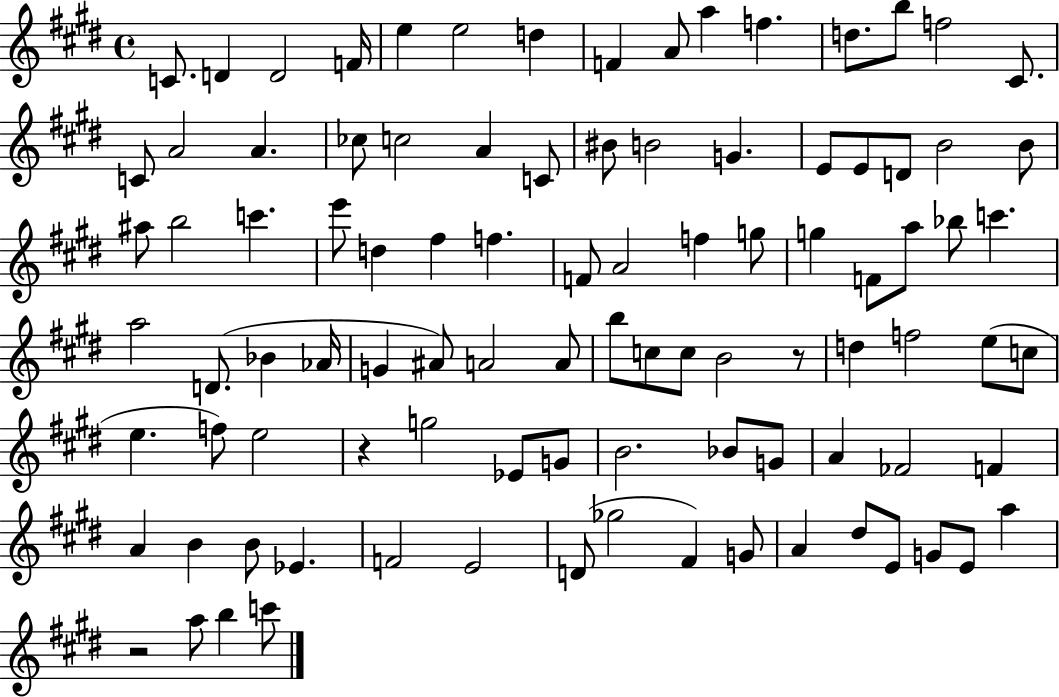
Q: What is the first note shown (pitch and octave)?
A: C4